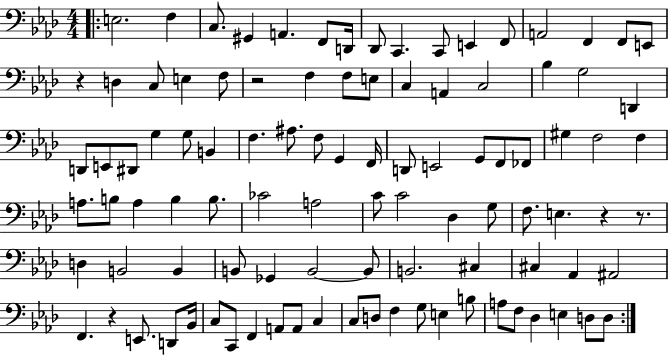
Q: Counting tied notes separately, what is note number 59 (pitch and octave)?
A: G3